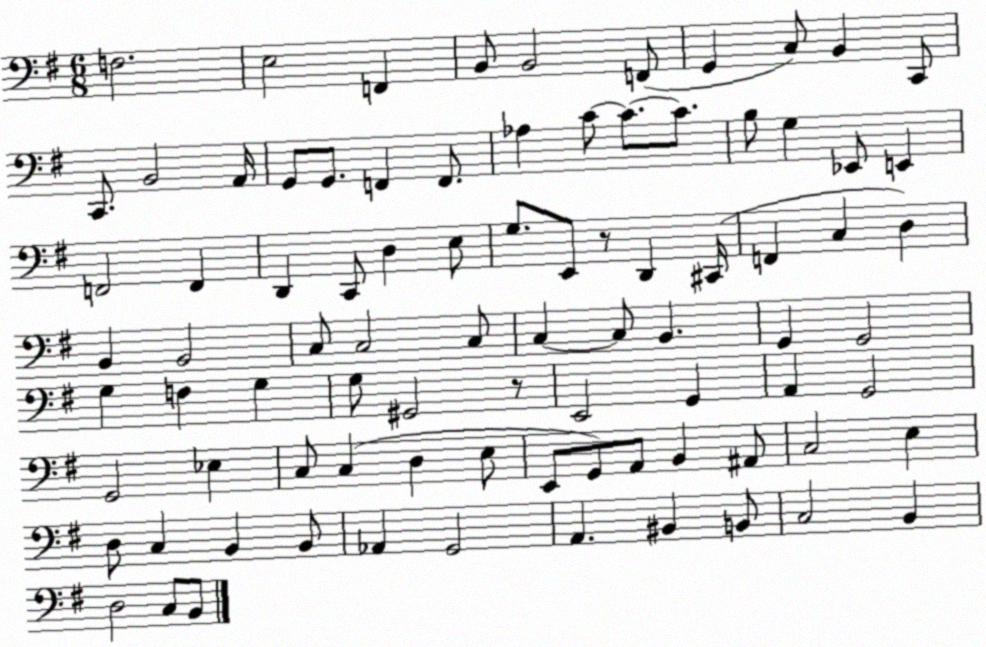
X:1
T:
M:6/8
L:1/8
K:G clef=bass
=F,6 | E,4 =F,,2 | B,, B,,4 (=F,, | G,,2 C,) B,,2 C,, |
C,,3/2 B,,4 A,,/2 | G,, G,,3/2 =F,,2 =F,,3/2 | _A,2 C- C3/2- C3/2 | B, G,2 _E,, =E,,2 |
=F,,4 =F,,2 | D,,2 C,, D,2 E, | G,3/2 E,, z D,,2 (^C,,/2 | =F,,2 C,2 D,2) |
B,,2 B,,4 | C, C,4 C, | C,2- C, B,,3 | G,,2 G,,4 |
G,2 =F,2 G,2 | G, ^G,,4 z | E,,4 G,,2 | A,,2 G,,4 |
G,,4 _E,2 | C, (C,2 D,2 E, | E,, G,,) A,, B,,2 ^A,, | C,4 E,2 |
D, C,2 B,,2 B,, | _A,,2 G,,4 | A,,3 ^B,,2 =B,, | C,4 B,,2 |
D,4 C, B,, |]